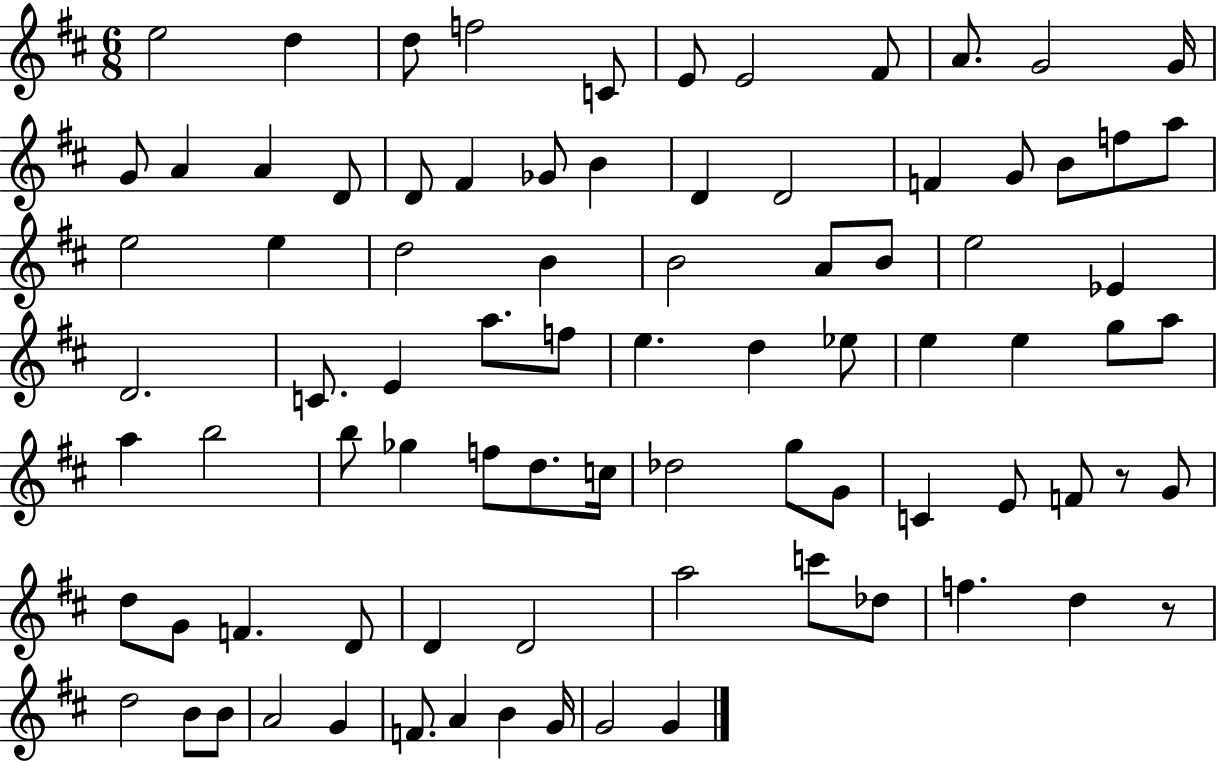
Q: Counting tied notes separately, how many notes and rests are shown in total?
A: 85